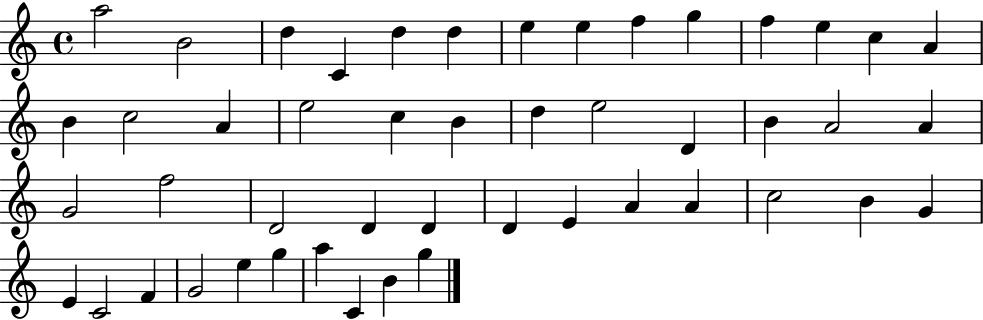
{
  \clef treble
  \time 4/4
  \defaultTimeSignature
  \key c \major
  a''2 b'2 | d''4 c'4 d''4 d''4 | e''4 e''4 f''4 g''4 | f''4 e''4 c''4 a'4 | \break b'4 c''2 a'4 | e''2 c''4 b'4 | d''4 e''2 d'4 | b'4 a'2 a'4 | \break g'2 f''2 | d'2 d'4 d'4 | d'4 e'4 a'4 a'4 | c''2 b'4 g'4 | \break e'4 c'2 f'4 | g'2 e''4 g''4 | a''4 c'4 b'4 g''4 | \bar "|."
}